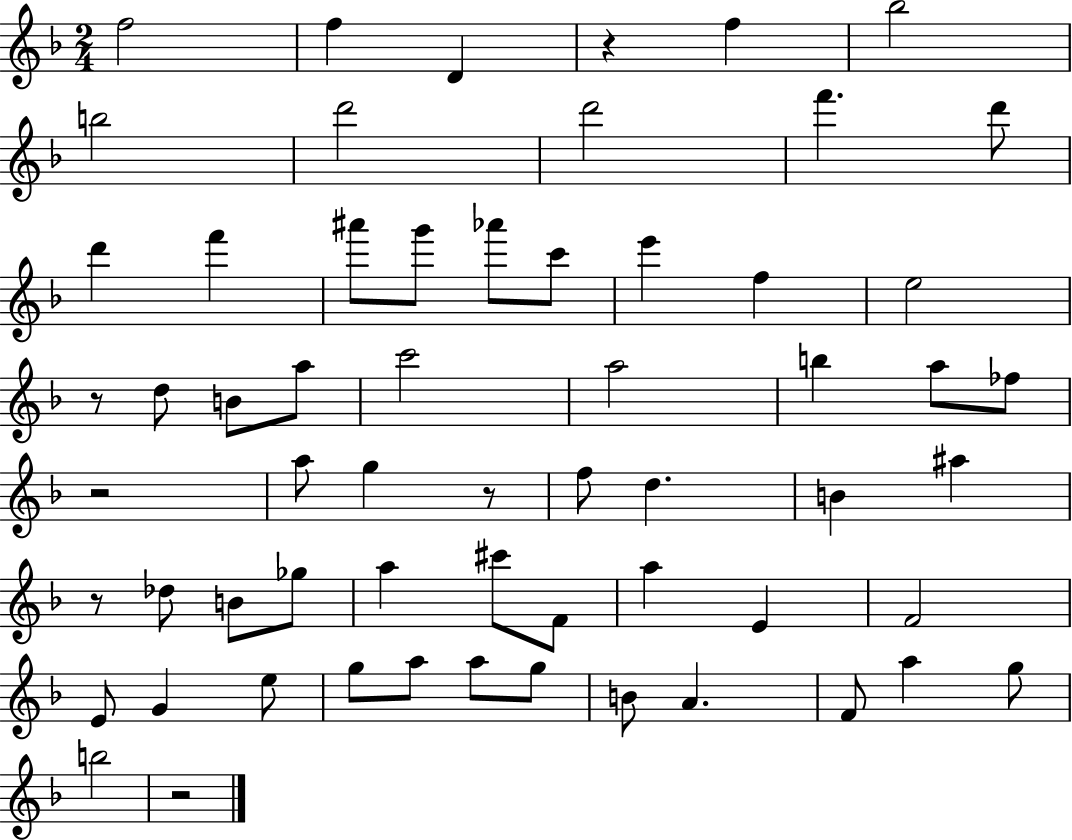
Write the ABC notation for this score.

X:1
T:
M:2/4
L:1/8
K:F
f4 | f2 D2 | z2 f2 | b4 |
=b4 | d'4 | d'4 | f'3 d' |
d'2 f'2 | ^a' g' _a' c' | e'2 f2 | e4 |
z d =B a | c'4 | a4 | =b2 a _f |
z4 | a g2 z | f d3 | =B2 ^a2 |
z _d =B _g | a2 ^c' F | a2 E2 | F4 |
E G2 e | g a a g | =B A3 | F a2 g |
=b4 | z4 |]